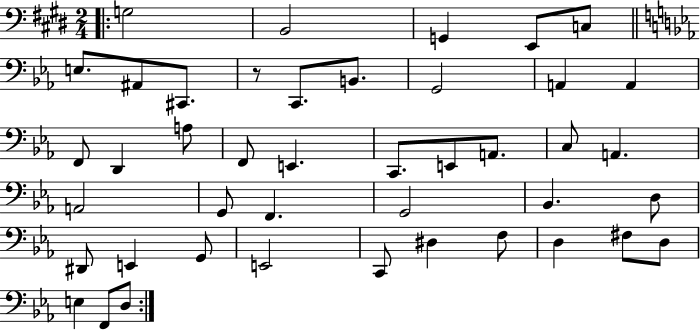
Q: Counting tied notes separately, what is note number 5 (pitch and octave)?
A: C3